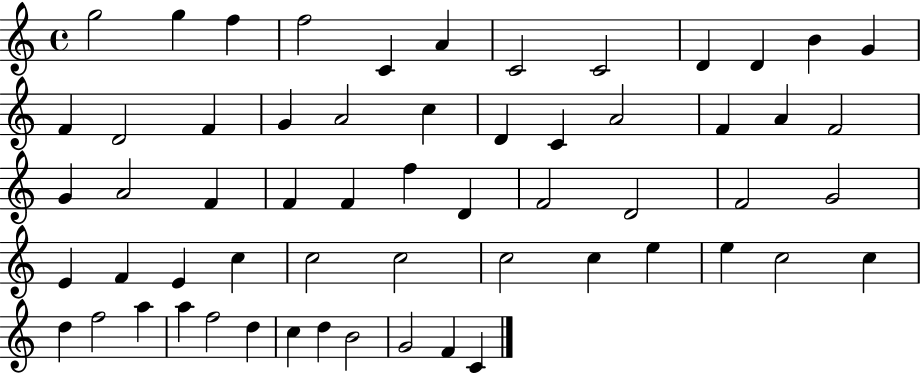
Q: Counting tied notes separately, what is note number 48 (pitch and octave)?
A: D5